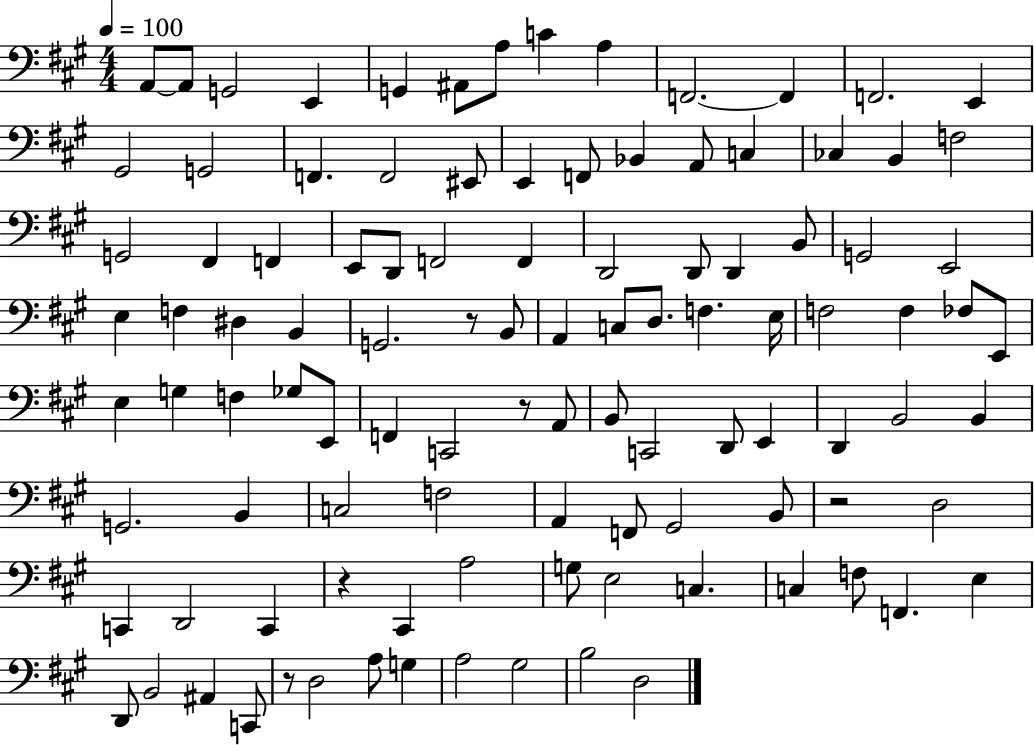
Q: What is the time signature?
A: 4/4